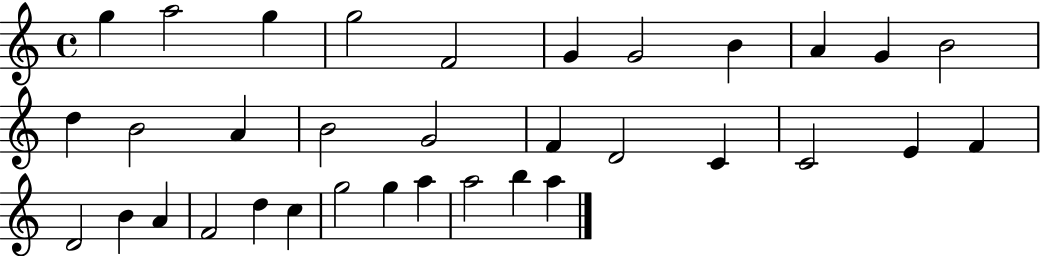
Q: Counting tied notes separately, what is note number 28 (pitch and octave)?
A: C5